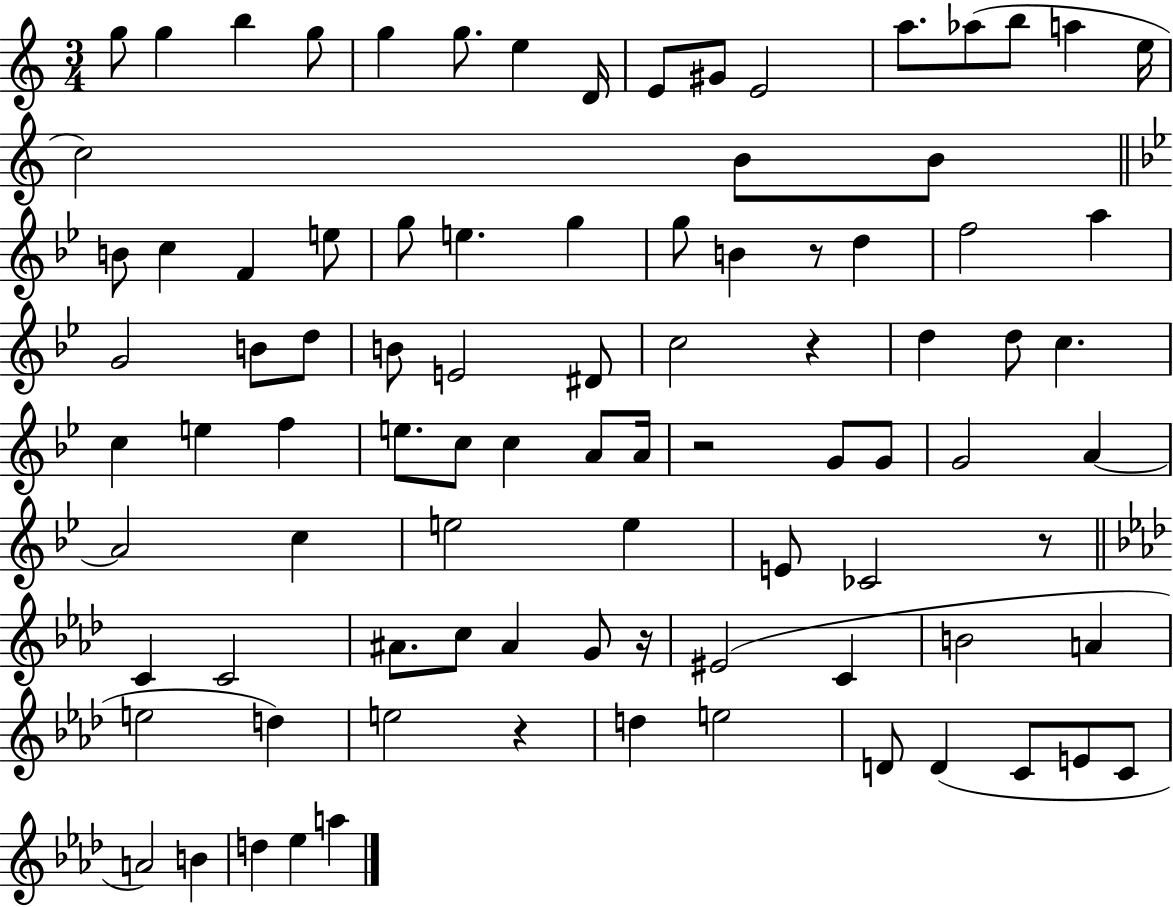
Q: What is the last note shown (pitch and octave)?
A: A5